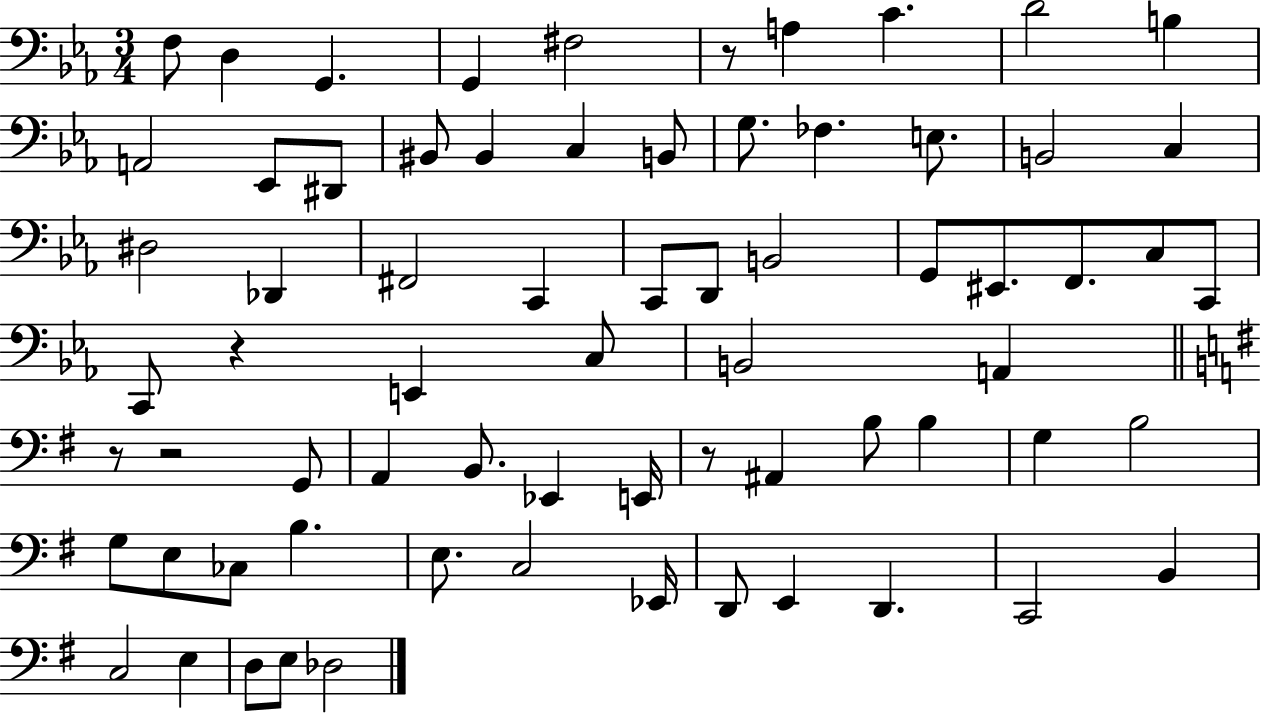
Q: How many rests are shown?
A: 5